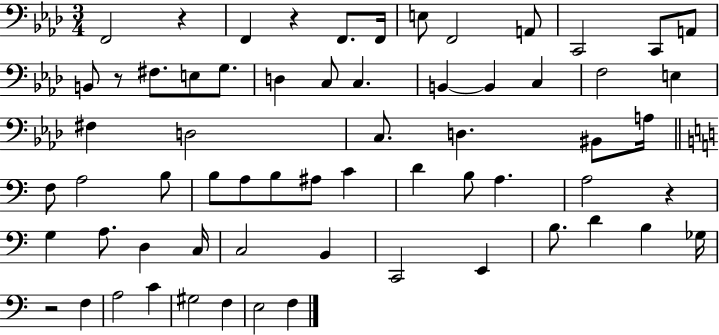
{
  \clef bass
  \numericTimeSignature
  \time 3/4
  \key aes \major
  f,2 r4 | f,4 r4 f,8. f,16 | e8 f,2 a,8 | c,2 c,8 a,8 | \break b,8 r8 fis8. e8 g8. | d4 c8 c4. | b,4~ b,4 c4 | f2 e4 | \break fis4 d2 | c8. d4. bis,8 a16 | \bar "||" \break \key c \major f8 a2 b8 | b8 a8 b8 ais8 c'4 | d'4 b8 a4. | a2 r4 | \break g4 a8. d4 c16 | c2 b,4 | c,2 e,4 | b8. d'4 b4 ges16 | \break r2 f4 | a2 c'4 | gis2 f4 | e2 f4 | \break \bar "|."
}